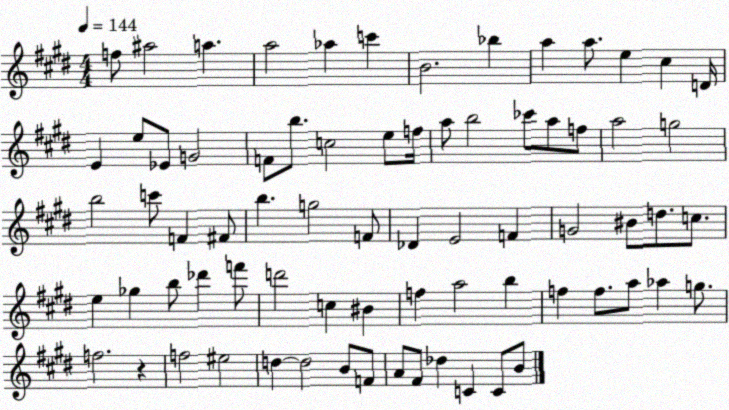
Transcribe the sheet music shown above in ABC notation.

X:1
T:
M:4/4
L:1/8
Q:1/4=144
K:E
=f ^a4 =a3 | a4 _a2 =c'2 | B6 _b2 | a2 a3/2 e2 c2 =D/2 |
E2 e _E =G4 | =F b3/2 =c4 e =f/2 | a b4 _c' a =f | a4 =g4 |
b4 =c' =F2 ^F | b3 =g4 =F | _D2 E4 =F2 | =G4 ^B =d3/2 =c3/2 |
e2 _g2 b _d'2 =f' | =d'4 =c2 ^B2 | =f2 a4 b2 | =f2 =f3/2 a _a2 =g3/2 |
=f6 z2 | =f4 ^e4 | =d2- =d4 B =F | A F _d2 =C2 =C B |]